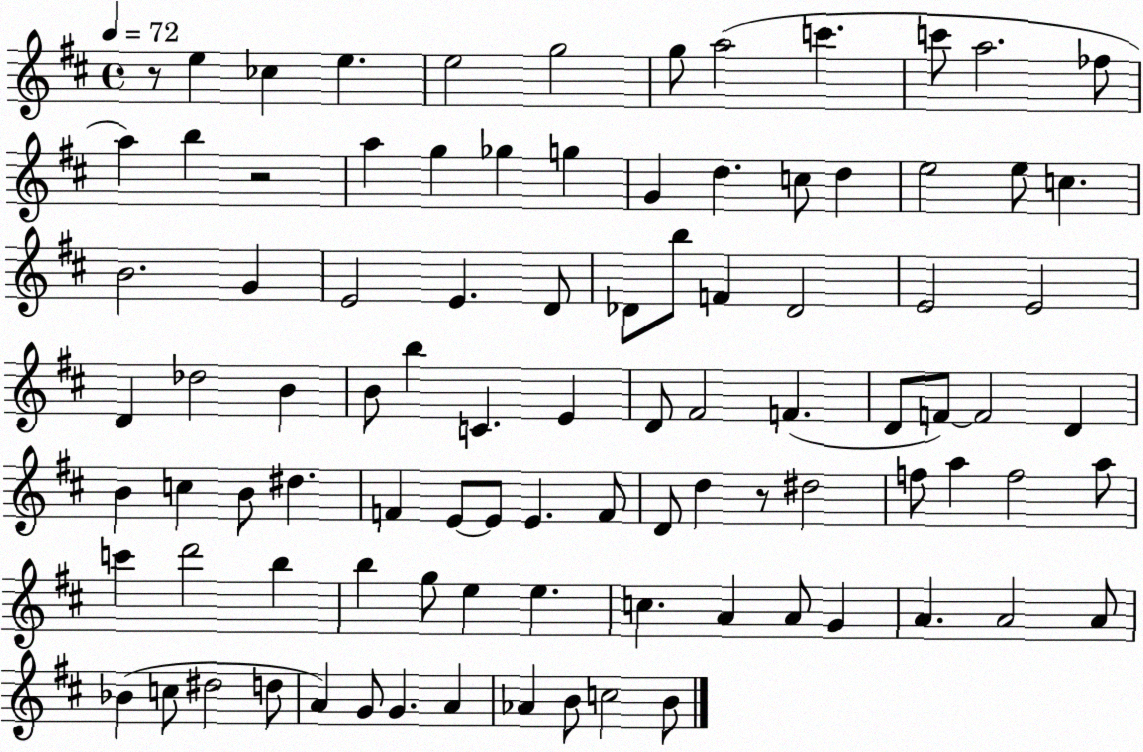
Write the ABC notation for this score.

X:1
T:
M:C
L:1/8
Q:1/4=72
K:D
z e2 _c2 e3 | e4 g4 | g (a4 =c'3 | =c' a6 _f |
a2) b2 z4 | a2 g2 _g2 =g2 | G2 d3 =c d2 | e4 e =c3 |
B6 G2 | E4 E3 D | _D b =F2 _D4 | E4 E4 |
D2 _d4 B2 | B b2 =C3 E2 | D F4 (=F3 | D =F-) =F4 D2 |
B2 =c2 B ^d3 | =F2 E- E E3 =F | D d2 z ^d4 | =f a2 =f4 a |
=c'2 d'4 b2 | b2 g e2 e3 | =c3 A2 A G2 | A3 A4 A |
(_B2 =c ^d4 =d | A2) G G3 A2 | _A2 B =c4 B |]